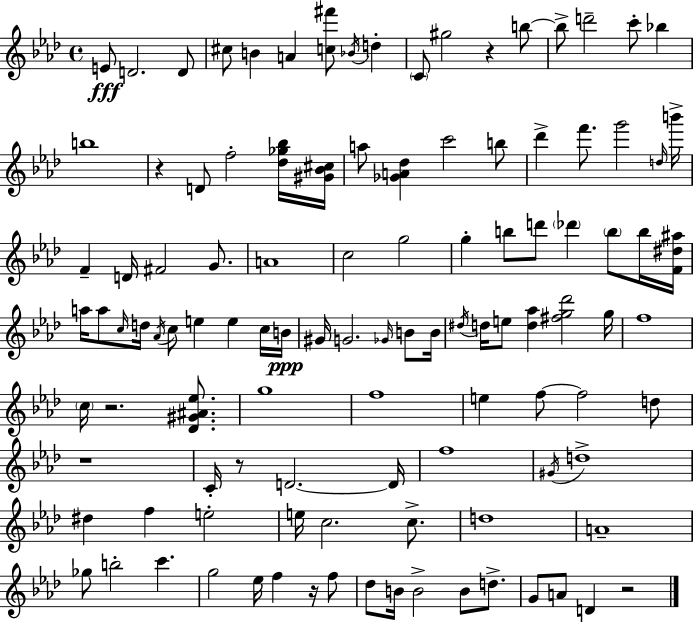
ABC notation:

X:1
T:
M:C
L:1/8
K:Ab
!fff!=E =D6 =D | ^c =B2 =A2 [=c^f'] {/_B/2} .=d2 | C ^g4 z2 =b- | !accent!=b !tenuto!=d'4 .c' _b2 |
=b8 | z2 =D .f4 [_d_gb]/2 [^GB^c]/2 | =a [_G=Ad]2 c'4 =b | !accent!d'2 f'3/2 g'4 {=d/2} !accent!=b'/2 |
!tenuto!F2 =D/2 ^F4 G3/2 | =A8 | c4 g4 | .g2 =b =d' _d'2 =b =b/2 [F^d^a]/2 |
=a/2 =a {c/2} =d/2 {/_A/2} c =e2 =e2 c/2 !ppp!=B/2 | ^G/2 =G6 {_G/2} =B =B/2 | {/^d/2} =d/2 =e [=da]2 [^fg_d']4 g/2 | f8 |
c/2 z6 [D^G^Ae]3/2 | g8 | f8 | =e2 f- f4 =d |
z8 | .C/2 z =D6- =D/2 | f8 | {/^G/2} !accent!=d8 |
^d2 f2 .=e4 | =e/2 c6 !accent!c3/2 | =d8 | !tenuto!=A8 |
_g .=b4 c'3 | g4 e/2 f2 z/2 f | d =B/2 !accent!=B4 =B !accent!=d3/2 | G =A =D2 z4 |]